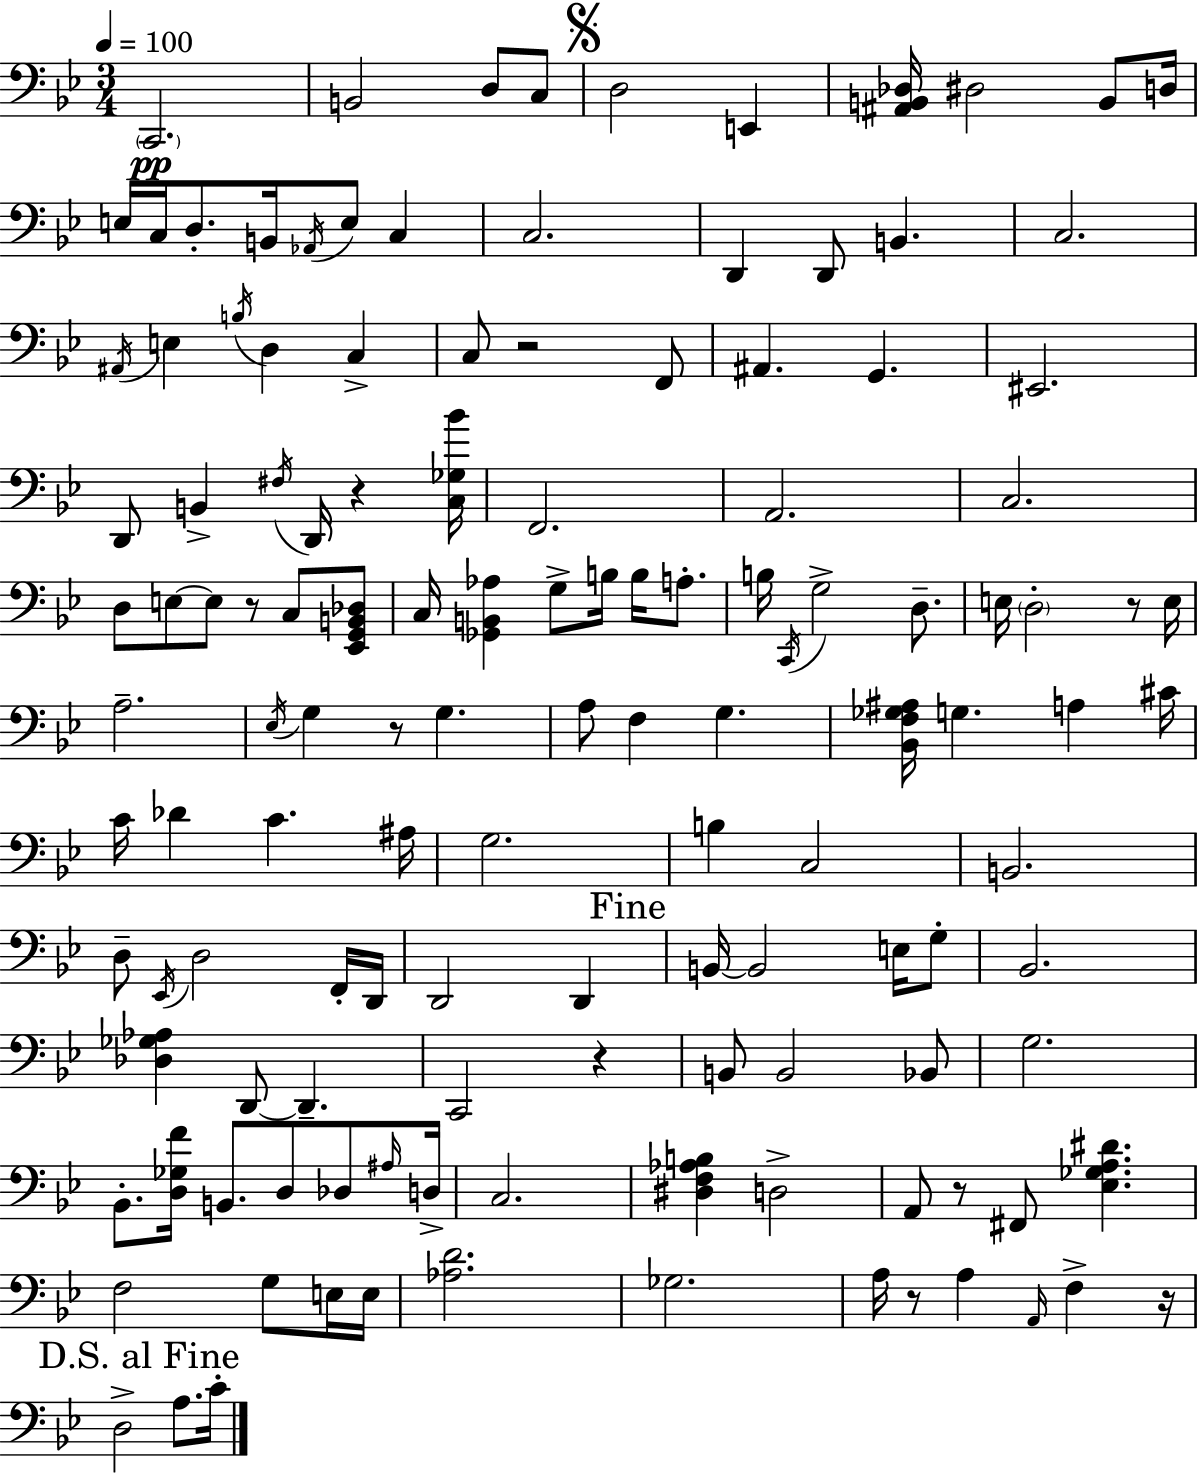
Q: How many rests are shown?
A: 9